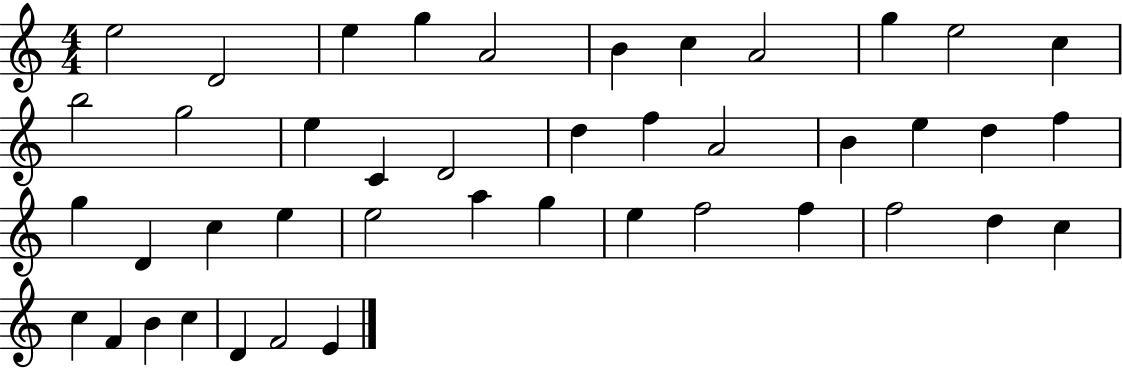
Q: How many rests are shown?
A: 0